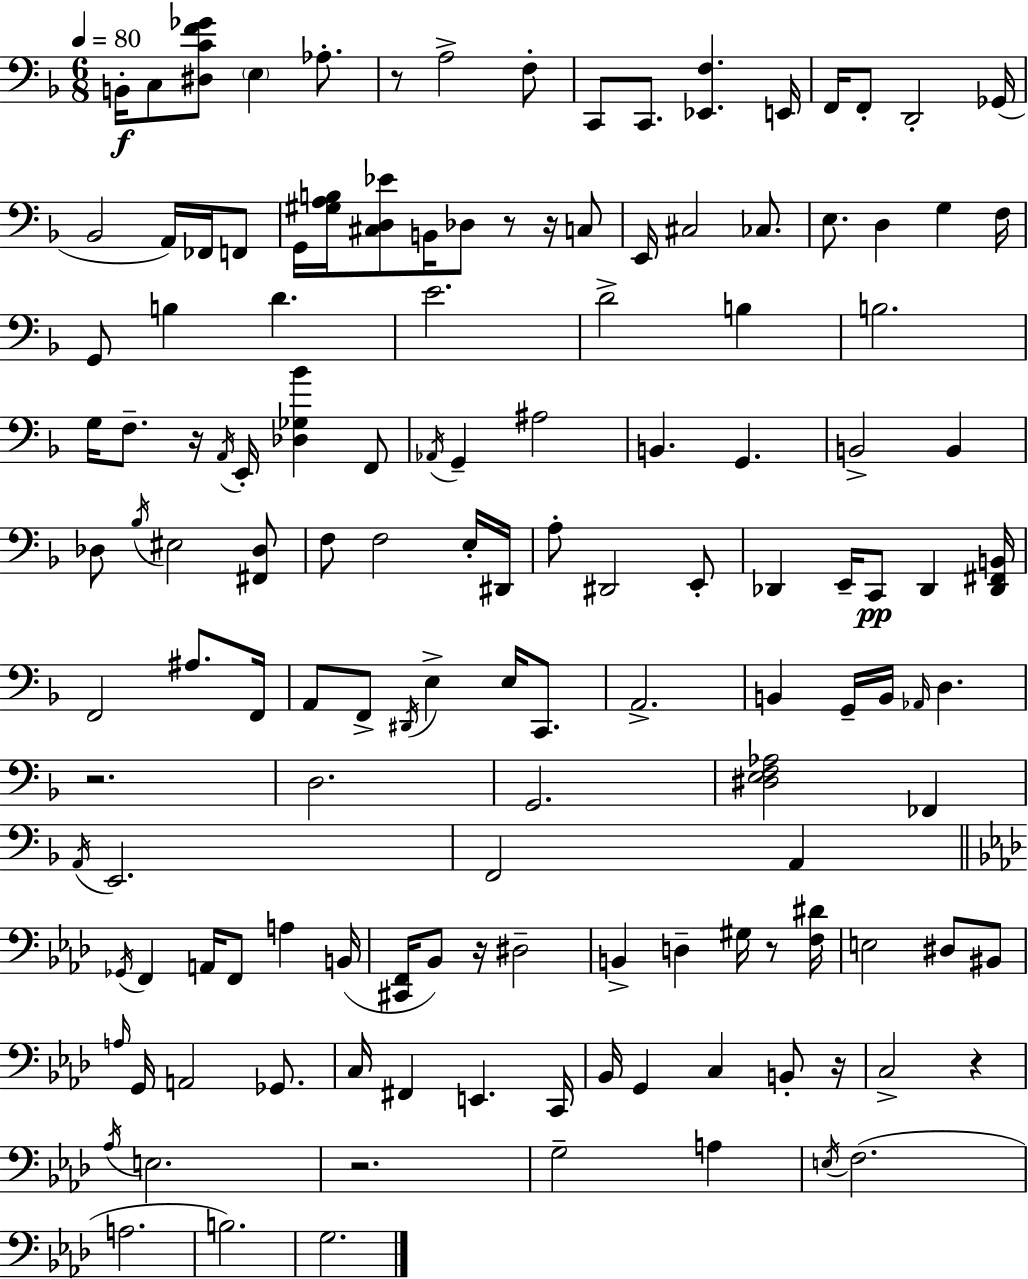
X:1
T:
M:6/8
L:1/8
Q:1/4=80
K:F clef=bass
!f!.=B,,/2 C, [^D,CF_G] E,2 ._A,3/2 | z !accent!A,4 .F, | C,, C,,3/2 [_E,,F,]3 =E,,/2 | F,,/2 .F,, .D,,4 (_G,,/2 |
B,,4 A,,/2) _F,,/2 =F,, | G,,/2 [^G,A,=B,]/2 [^C,D,_E] =B,,/2 _D, z z/2 =C, | E,,/2 ^C,4 _C,3/2 | E,3/2 D,2 G,2 F,/2 |
G,, =B,2 D3 | E6 | !accent!D4 =B,2 | =B,6 |
G,/2 !tenuto!F,3/2 z/2 {/A,,/2} .E,,/2 [_D,_G,B]2 F,, | {/_A,,/2} !tenuto!G,,2 ^A,4 | =B,,3 G,,3 | !accent!=B,,4 =B,,2 |
_D, {/B,/2} ^E,4 [^F,,_D,] | F, F,4 .E,/2 ^D,,/2 | .A, ^D,,4 .E,, | _D,,2 !tenuto!E,,/2 !pp!C,, _D,,2 [_D,,^F,,=B,,]/2 |
F,,4 ^A,3/2 F,,/2 | A,, !accent!F,, {/^D,,/2} !accent!E,2 E,/2 C,,3/2 | !accent!A,,6 | =B,,2 !tenuto!G,,/2 =B,,/2 {_A,,/2} D,3 |
z6 | D,6 | G,,6 | [^D,E,F,_A,]4 _F,,2 |
{/A,,/2} E,,6 | F,,4 A,,2 ||
K:Ab clef=bass
{/_G,,/2} F,,2 =A,,/2 F,, =A,2 (=B,,/2 | [^C,,F,,]/2 B,,) z/2 !tenuto!^D,4 | !accent!=B,,2 !tenuto!=D,2 ^G,/2 z [F,^D]/2 | =E,4 ^D, ^B,, |
{=A,/2} G,,/2 =A,,4 _G,,3/2 | C,/2 ^F,,2 =E,,3 C,,/2 | B,,/2 G,,2 C,2 .=B,, z/2 | !accent!C,4 z2 |
{/A,/2} =E,6 | z6 | !tenuto!G,4 =A,2 | {/=E,/2} (F,6 |
=A,6 | =B,6) | G,6 |]